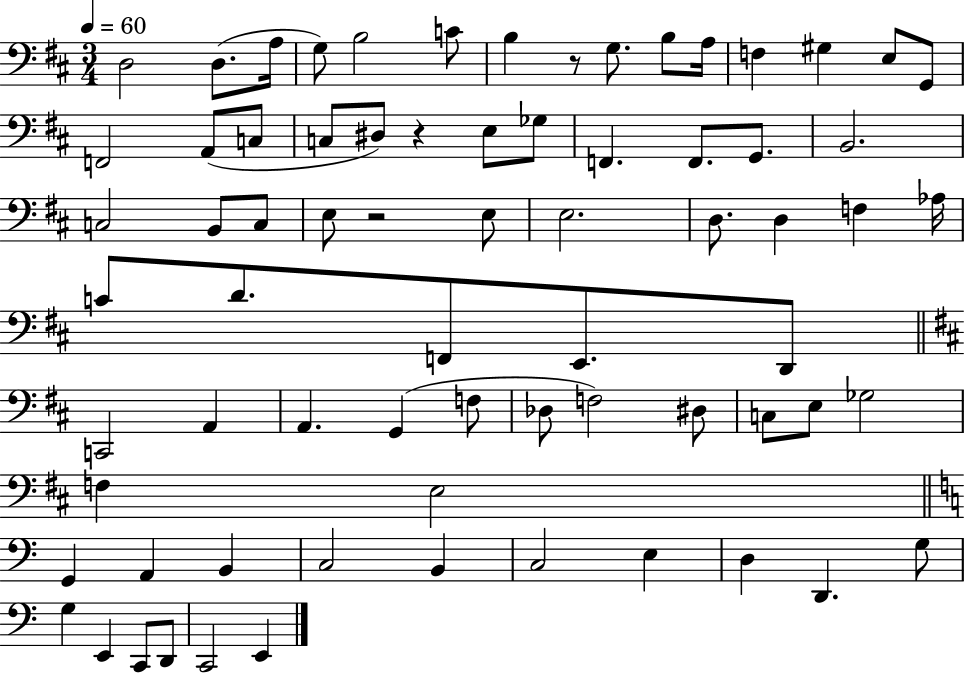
X:1
T:
M:3/4
L:1/8
Q:1/4=60
K:D clef=bass
D,4 (D,3/2 A,/2 | G,) B,4 =C | B,2 z G,3/2 B, A,/2 | =F,2 ^G,2 E, =G,, |
=F,,4 (A,, =C, | =C, ^D,) z2 E, _G, | =F,,3 =F,,3/2 G,,3/2 | B,,6 |
=C,4 B,, =C, | E, z4 E, | E,6 | D,3/2 D,2 =F,2 _A,/2 |
=C D3/2 =F,, E,,3/2 D,, ||
K:D clef=bass
=C,,4 A,,2 | A,,3 (G,,2 =F, | _D, =F,4) ^D, | =C, E, _G,4 |
=F,2 E,4 ||
K:Am clef=bass
G,,2 A,,2 B,,2 | C,4 B,,2 | C,4 E,2 | D,2 D,,3 G, |
G,2 E,,2 C,, D,, | C,,4 E,,2 |]